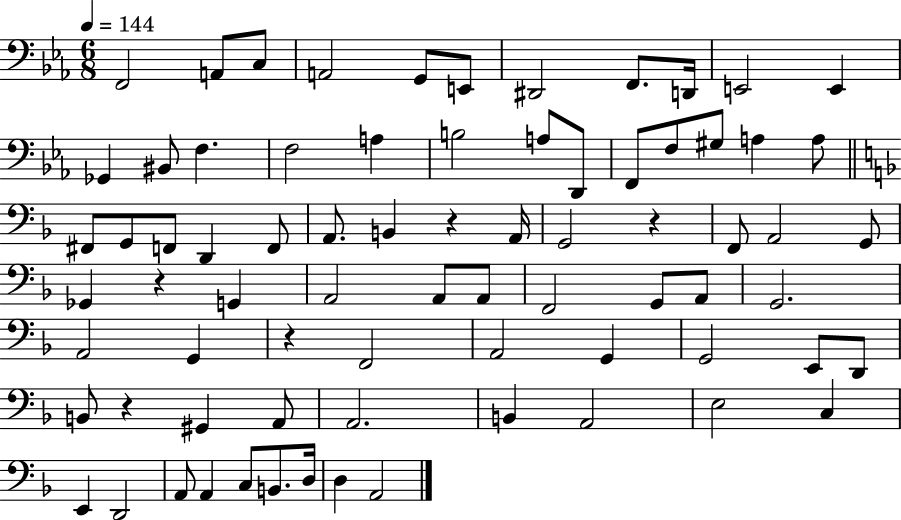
F2/h A2/e C3/e A2/h G2/e E2/e D#2/h F2/e. D2/s E2/h E2/q Gb2/q B#2/e F3/q. F3/h A3/q B3/h A3/e D2/e F2/e F3/e G#3/e A3/q A3/e F#2/e G2/e F2/e D2/q F2/e A2/e. B2/q R/q A2/s G2/h R/q F2/e A2/h G2/e Gb2/q R/q G2/q A2/h A2/e A2/e F2/h G2/e A2/e G2/h. A2/h G2/q R/q F2/h A2/h G2/q G2/h E2/e D2/e B2/e R/q G#2/q A2/e A2/h. B2/q A2/h E3/h C3/q E2/q D2/h A2/e A2/q C3/e B2/e. D3/s D3/q A2/h